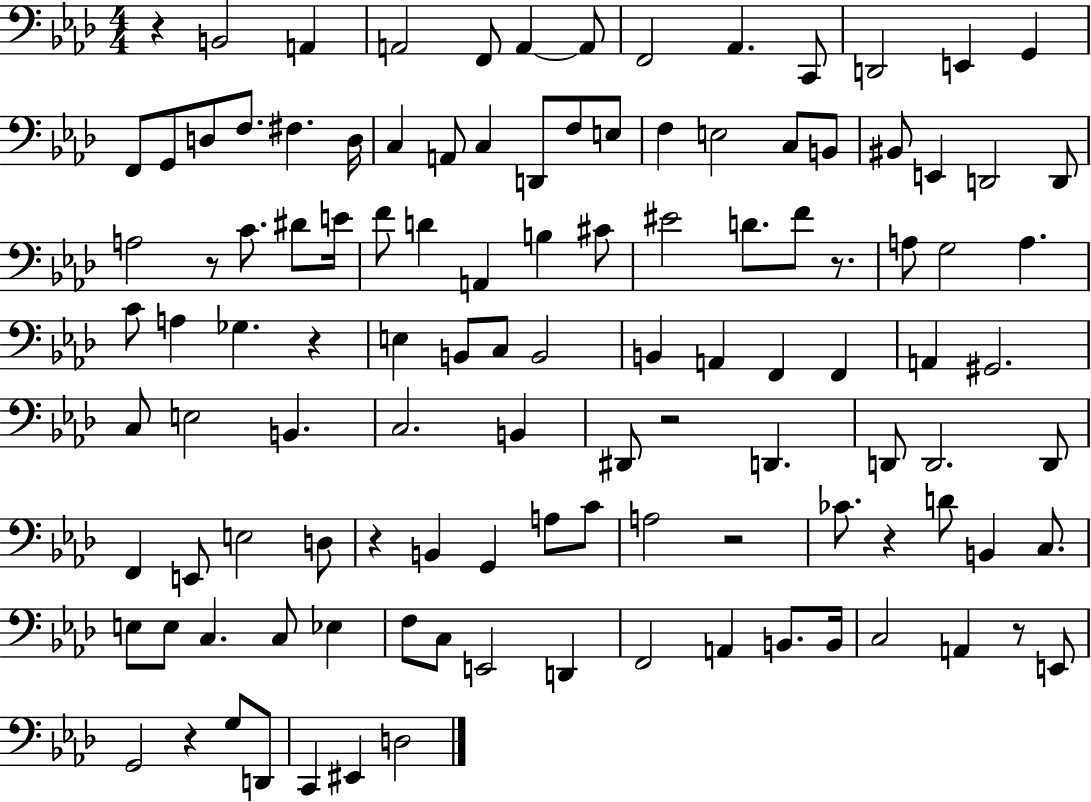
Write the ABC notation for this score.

X:1
T:
M:4/4
L:1/8
K:Ab clef=bass
z2 =B,,4 =A,,2 | =A,,4 F,, =A,,2- =A,, | F,,4 A,,3 C,, | =D,,4 =E,,2 G,,2 |
F,, G,, =D, F,3/2 ^F,3 =D,/2 | C,2 =A,, C,2 =D,, F, =E, | F,2 =E,4 C, =B,, | ^B,, =E,,2 =D,,4 =D,, |
=A,4 z C3/2 ^D =E/2 | F =D2 =A,,2 =B,2 ^C | ^E4 =D3/2 F z3/2 | =A, G,4 =A,3 |
C =A,2 _G,3 z2 | =E,2 =B,, C, =B,,4 | =B,,2 =A,,2 F,,2 F,,2 | =A,,2 ^G,,6 |
C, =E,4 =B,,3 | C,6 =B,,2 | ^D,, z4 =D,,3 | =D,, =D,,6 =D,, |
F,,2 =E,, =E,4 =D, | z2 =B,,2 G,,2 =A, C | =A,4 z4 | _C3/2 z2 =D =B,,2 =C,3/2 |
=E, =E, C,3 C, _E,2 | F, C, =E,,4 =D,,2 | F,,4 =A,,2 =B,,3/2 =B,,/2 | C,4 =A,,2 z =E,, |
G,,4 z2 G, =D,, | C,,2 ^E,,2 =D,4 |]